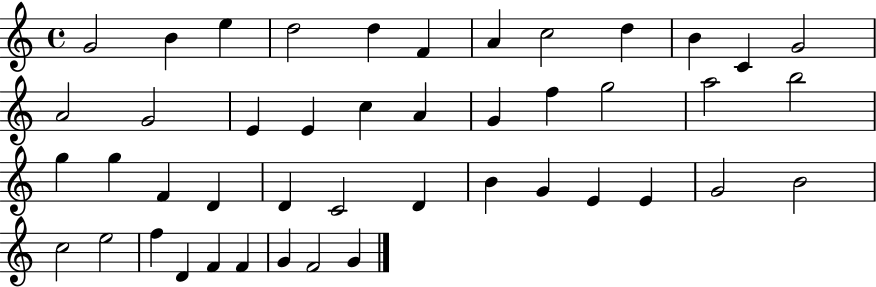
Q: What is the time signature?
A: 4/4